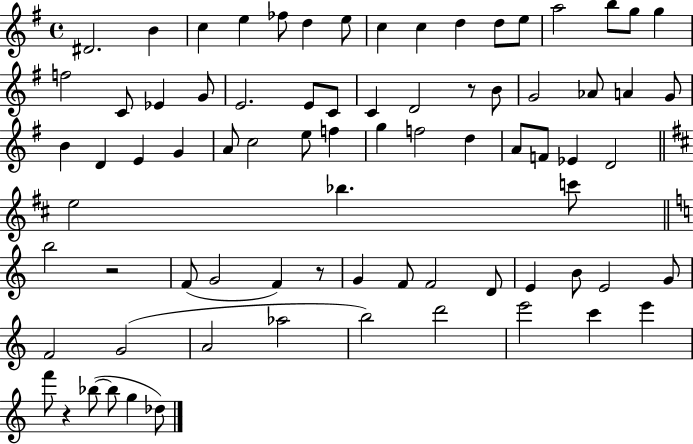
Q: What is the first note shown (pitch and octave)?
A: D#4